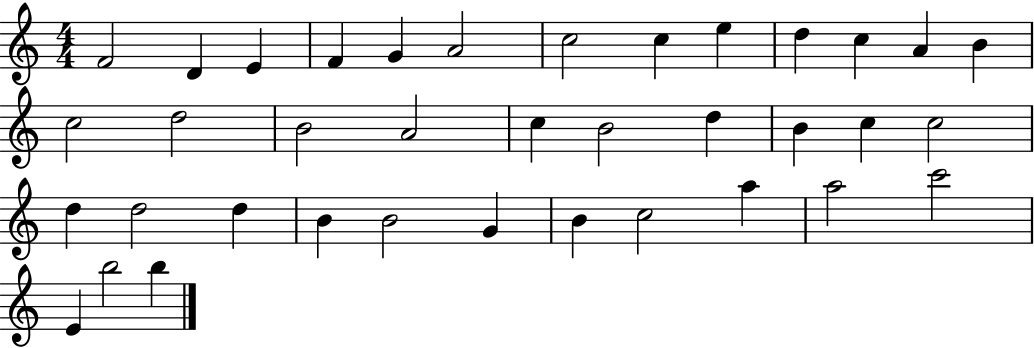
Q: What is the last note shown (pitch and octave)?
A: B5